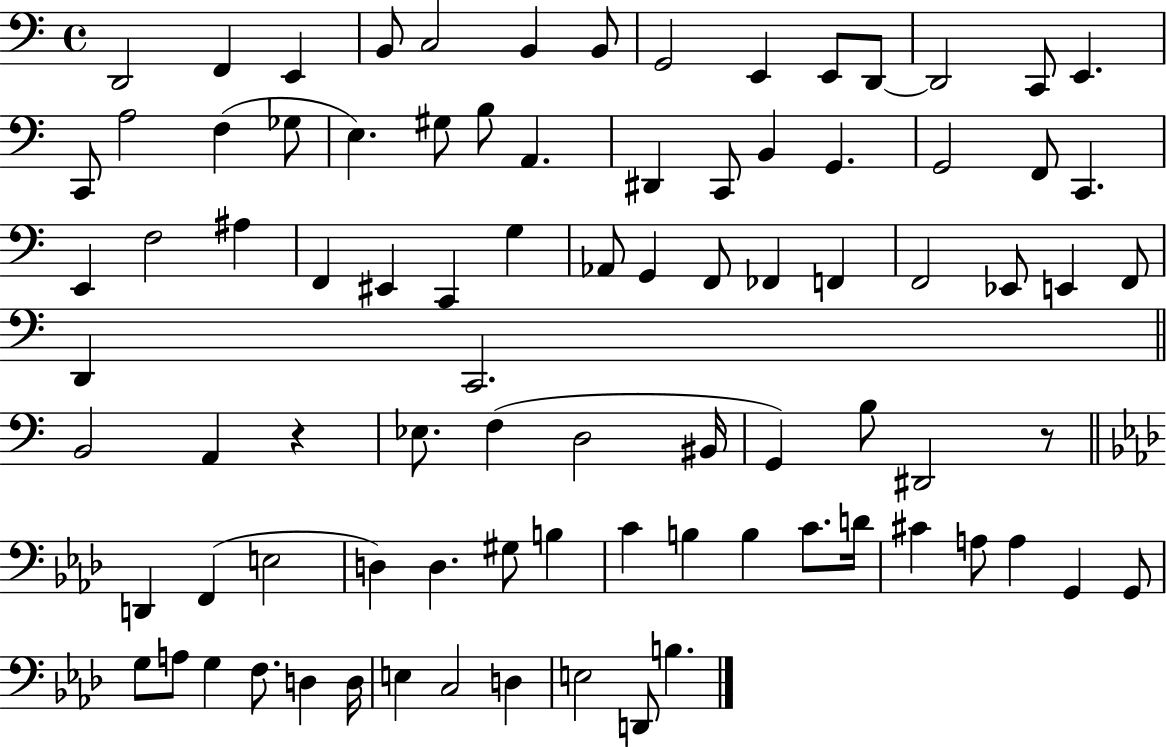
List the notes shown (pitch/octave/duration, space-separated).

D2/h F2/q E2/q B2/e C3/h B2/q B2/e G2/h E2/q E2/e D2/e D2/h C2/e E2/q. C2/e A3/h F3/q Gb3/e E3/q. G#3/e B3/e A2/q. D#2/q C2/e B2/q G2/q. G2/h F2/e C2/q. E2/q F3/h A#3/q F2/q E#2/q C2/q G3/q Ab2/e G2/q F2/e Fb2/q F2/q F2/h Eb2/e E2/q F2/e D2/q C2/h. B2/h A2/q R/q Eb3/e. F3/q D3/h B#2/s G2/q B3/e D#2/h R/e D2/q F2/q E3/h D3/q D3/q. G#3/e B3/q C4/q B3/q B3/q C4/e. D4/s C#4/q A3/e A3/q G2/q G2/e G3/e A3/e G3/q F3/e. D3/q D3/s E3/q C3/h D3/q E3/h D2/e B3/q.